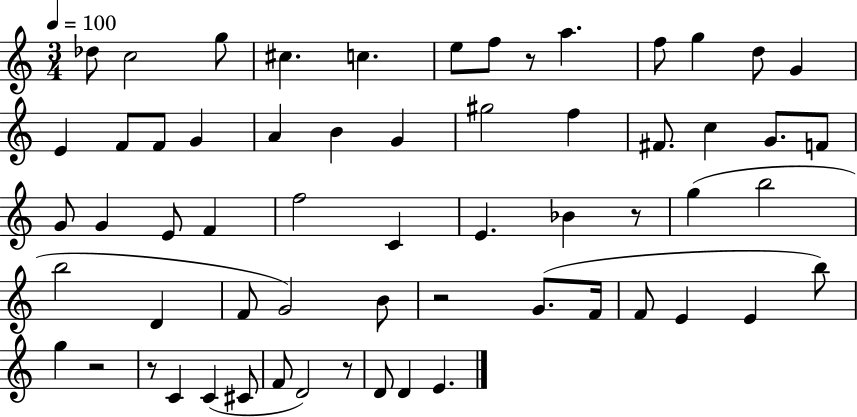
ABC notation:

X:1
T:
M:3/4
L:1/8
Q:1/4=100
K:C
_d c4 g | ^c3 =c3 | e f z a3 | f g2 d G2 |
E2 F F G2 | A2 B2 G2 | ^g4 f2 | ^F3/2 c2 G3/2 =F |
G G2 E F2 | f4 C2 | E3 _B2 z | (g2 b4 |
b4 D2 | F G4) B | z4 (G3/2 F/2 | F E2 E2 b) |
g2 z4 | z C2 (C2 ^C | F D4) z | D D2 E3 |]